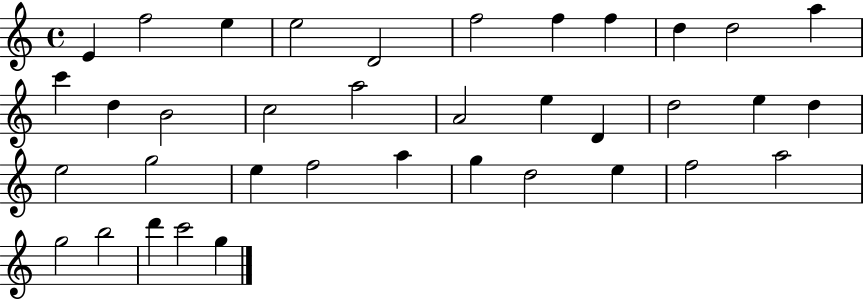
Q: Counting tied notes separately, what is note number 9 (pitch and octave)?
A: D5